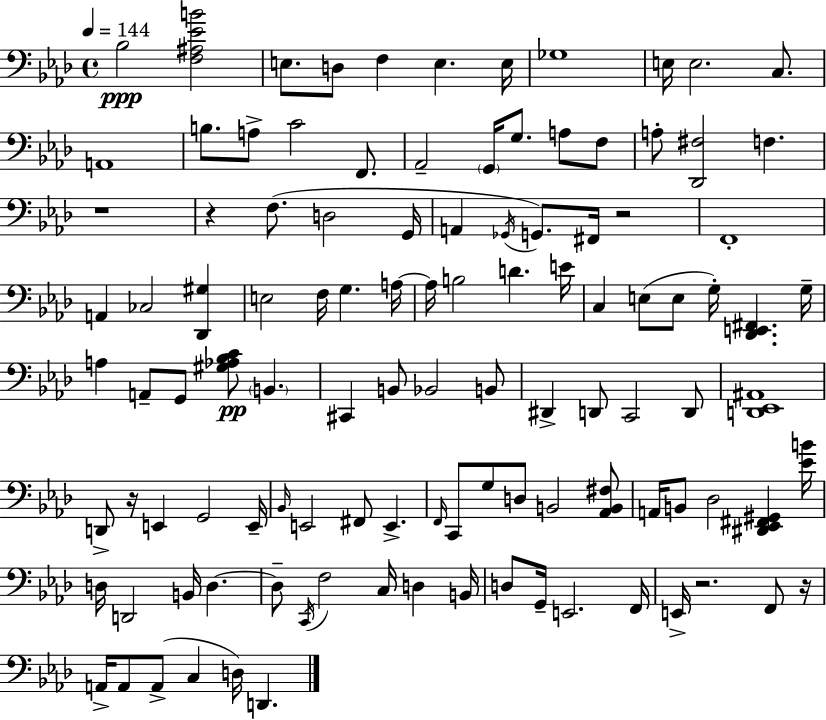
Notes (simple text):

Bb3/h [F3,A#3,Eb4,B4]/h E3/e. D3/e F3/q E3/q. E3/s Gb3/w E3/s E3/h. C3/e. A2/w B3/e. A3/e C4/h F2/e. Ab2/h G2/s G3/e. A3/e F3/e A3/e [Db2,F#3]/h F3/q. R/w R/q F3/e. D3/h G2/s A2/q {Gb2/s} G2/e. F#2/s R/h F2/w A2/q Cb3/h [Db2,G#3]/q E3/h F3/s G3/q. A3/s A3/s B3/h D4/q. E4/s C3/q E3/e E3/e G3/s [Db2,E2,F#2]/q. G3/s A3/q A2/e G2/e [G#3,Ab3,Bb3,C4]/e B2/q. C#2/q B2/e Bb2/h B2/e D#2/q D2/e C2/h D2/e [D2,Eb2,A#2]/w D2/e R/s E2/q G2/h E2/s {Bb2/s} E2/h F#2/e E2/q. {F2/s} C2/e G3/e D3/e B2/h [Ab2,B2,F#3]/e A2/s B2/e Db3/h [D#2,Eb2,F#2,G#2]/q [Eb4,B4]/s D3/s D2/h B2/s D3/q. D3/e {C2/s} F3/h C3/s D3/q B2/s D3/e G2/s E2/h. F2/s E2/s R/h. F2/e R/s A2/s A2/e A2/e C3/q D3/s D2/q.